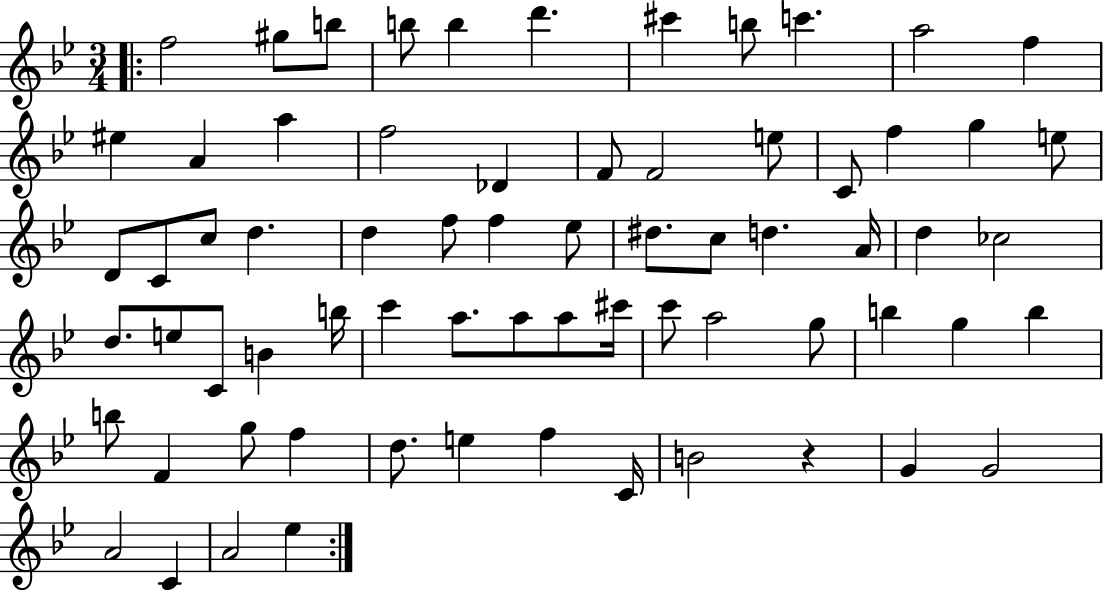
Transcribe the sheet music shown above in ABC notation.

X:1
T:
M:3/4
L:1/8
K:Bb
|: f4 ^g =b | =b =b2 d'3 | ^c'2 =b =c'3 | a4 f2 |
^e2 A2 a2 | f4 _D2 | F F4 =e | C f2 g2 =e |
D C c d3 | d2 f f2 e | ^d3/2 c =d3 A/2 | d2 _c4 |
d3/2 =e C =B2 =b/2 | c'2 a3/2 a a ^c'/2 | c' a4 g | =b2 g2 =b2 |
=b F2 g f2 | d3/2 =e2 f2 C/2 | =B4 z2 | G2 G4 |
A4 C2 | A4 e2 :|